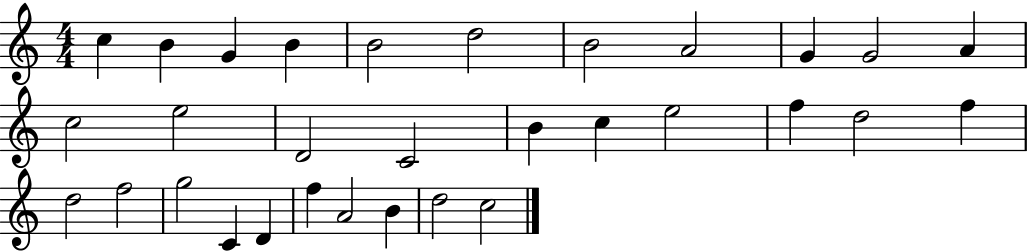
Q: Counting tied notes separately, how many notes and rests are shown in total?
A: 31